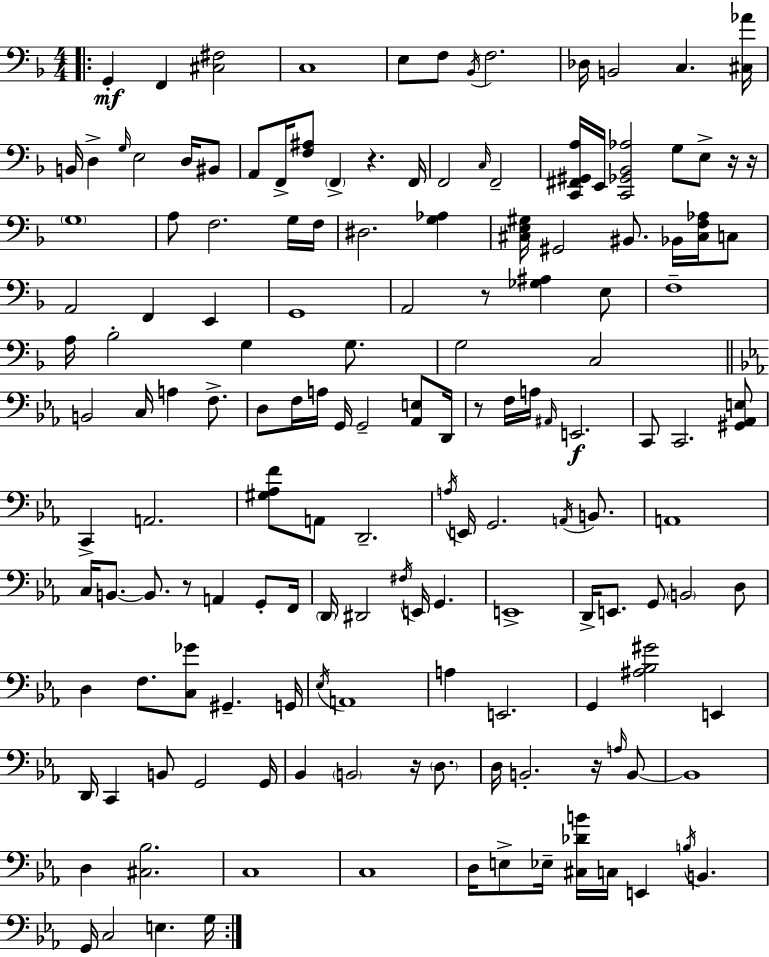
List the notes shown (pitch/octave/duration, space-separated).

G2/q F2/q [C#3,F#3]/h C3/w E3/e F3/e {Bb2/s} F3/h. Db3/s B2/h C3/q. [C#3,Ab4]/s B2/s D3/q {G3/s} E3/h D3/s B#2/e A2/e F2/s [F3,A#3]/e F2/q R/q. F2/s F2/h {C3/s} F2/h [C2,F#2,G#2,A3]/s E2/s [C2,Gb2,Bb2,Ab3]/h G3/e E3/e R/s R/s G3/w A3/e F3/h. G3/s F3/s D#3/h. [G3,Ab3]/q [C#3,E3,G#3]/s G#2/h B#2/e. Bb2/s [C#3,F3,Ab3]/s C3/e A2/h F2/q E2/q G2/w A2/h R/e [Gb3,A#3]/q E3/e F3/w A3/s Bb3/h G3/q G3/e. G3/h C3/h B2/h C3/s A3/q F3/e. D3/e F3/s A3/s G2/s G2/h [Ab2,E3]/e D2/s R/e F3/s A3/s {A#2/s} E2/h. C2/e C2/h. [G#2,Ab2,E3]/e C2/q A2/h. [G#3,Ab3,F4]/e A2/e D2/h. {A3/s} E2/s G2/h. {A2/s} B2/e. A2/w C3/s B2/e. B2/e. R/e A2/q G2/e F2/s D2/s D#2/h {F#3/s} E2/s G2/q. E2/w D2/s E2/e. G2/e B2/h D3/e D3/q F3/e. [C3,Gb4]/e G#2/q. G2/s {Eb3/s} A2/w A3/q E2/h. G2/q [A#3,Bb3,G#4]/h E2/q D2/s C2/q B2/e G2/h G2/s Bb2/q B2/h R/s D3/e. D3/s B2/h. R/s {A3/s} B2/e B2/w D3/q [C#3,Bb3]/h. C3/w C3/w D3/s E3/e Eb3/s [C#3,Db4,B4]/s C3/s E2/q {B3/s} B2/q. G2/s C3/h E3/q. G3/s